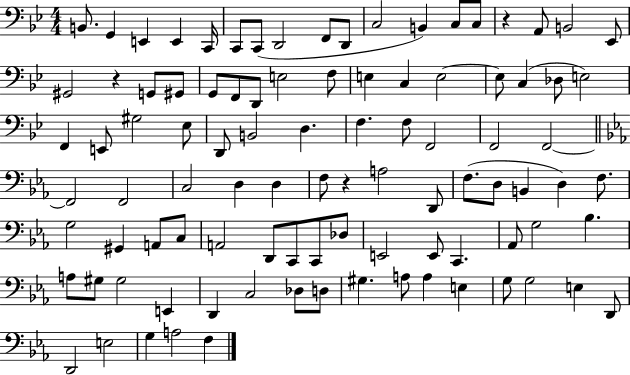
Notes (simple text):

B2/e. G2/q E2/q E2/q C2/s C2/e C2/e D2/h F2/e D2/e C3/h B2/q C3/e C3/e R/q A2/e B2/h Eb2/e G#2/h R/q G2/e G#2/e G2/e F2/e D2/e E3/h F3/e E3/q C3/q E3/h E3/e C3/q Db3/e E3/h F2/q E2/e G#3/h Eb3/e D2/e B2/h D3/q. F3/q. F3/e F2/h F2/h F2/h F2/h F2/h C3/h D3/q D3/q F3/e R/q A3/h D2/e F3/e. D3/e B2/q D3/q F3/e. G3/h G#2/q A2/e C3/e A2/h D2/e C2/e C2/e Db3/e E2/h E2/e C2/q. Ab2/e G3/h Bb3/q. A3/e G#3/e G#3/h E2/q D2/q C3/h Db3/e D3/e G#3/q. A3/e A3/q E3/q G3/e G3/h E3/q D2/e D2/h E3/h G3/q A3/h F3/q